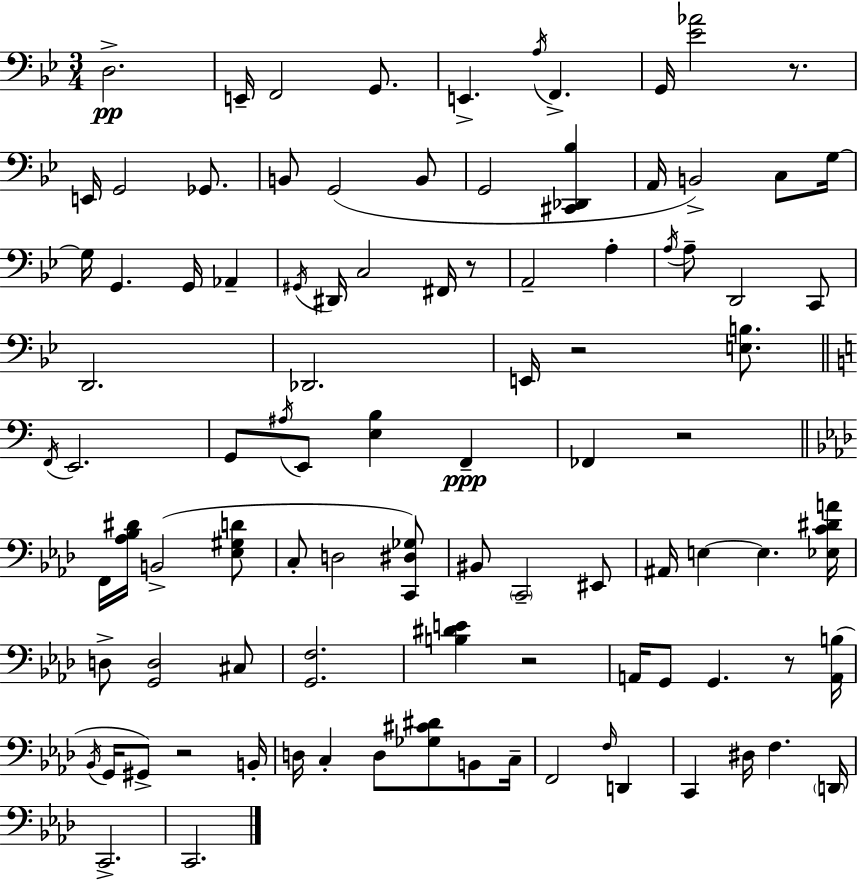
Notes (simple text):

D3/h. E2/s F2/h G2/e. E2/q. {A3/s} F2/q. G2/s [Eb4,Ab4]/h R/e. E2/s G2/h Gb2/e. B2/e G2/h B2/e G2/h [C#2,Db2,Bb3]/q A2/s B2/h C3/e G3/s G3/s G2/q. G2/s Ab2/q {G#2/s} D#2/s C3/h F#2/s R/e A2/h A3/q {A3/s} A3/e D2/h C2/e D2/h. Db2/h. E2/s R/h [E3,B3]/e. {F2/s} E2/h. G2/e {A#3/s} E2/e [E3,B3]/q F2/q Fb2/q R/h F2/s [Ab3,Bb3,D#4]/s B2/h [Eb3,G#3,D4]/e C3/e D3/h [C2,D#3,Gb3]/e B#2/e C2/h E#2/e A#2/s E3/q E3/q. [Eb3,C4,D#4,A4]/s D3/e [G2,D3]/h C#3/e [G2,F3]/h. [B3,D#4,E4]/q R/h A2/s G2/e G2/q. R/e [A2,B3]/s {Bb2/s} G2/s G#2/e R/h B2/s D3/s C3/q D3/e [Gb3,C#4,D#4]/e B2/e C3/s F2/h {F3/s} D2/q C2/q D#3/s F3/q. D2/s C2/h. C2/h.